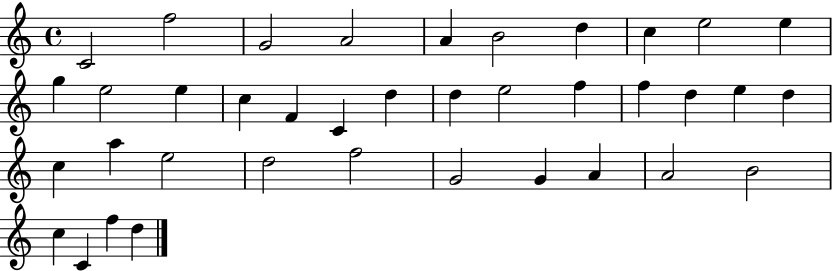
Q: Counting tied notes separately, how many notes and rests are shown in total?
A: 38